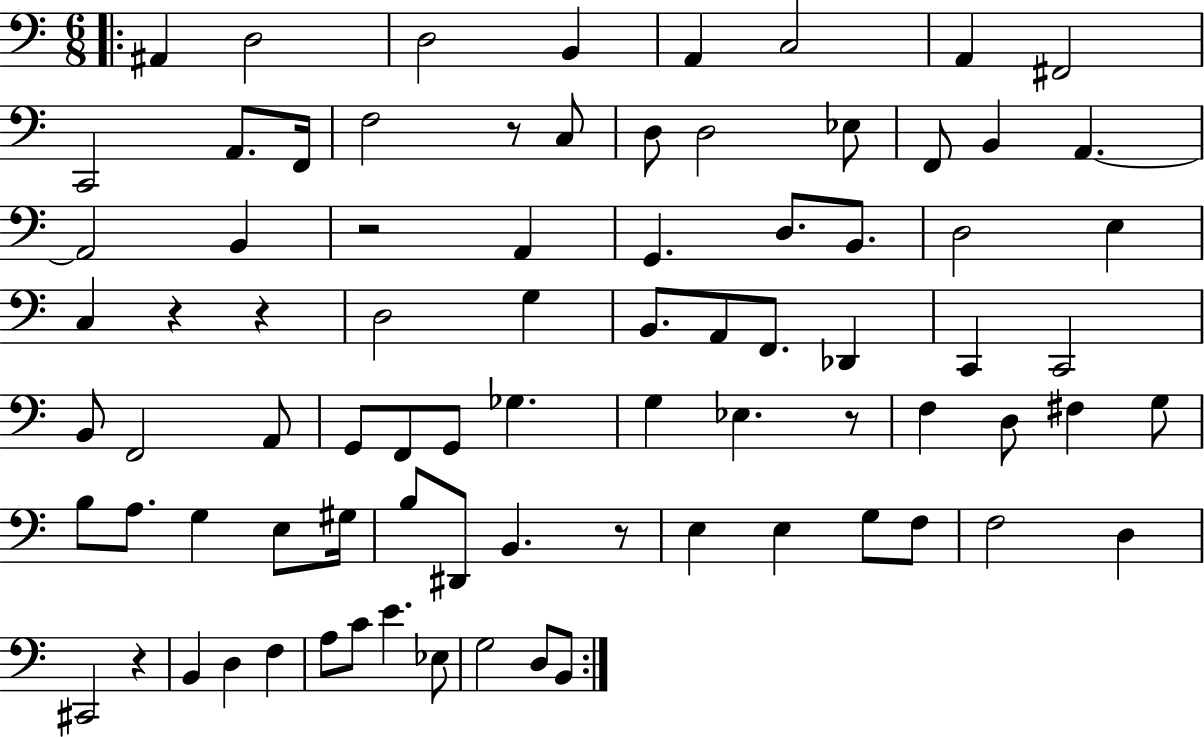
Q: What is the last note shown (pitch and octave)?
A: B2